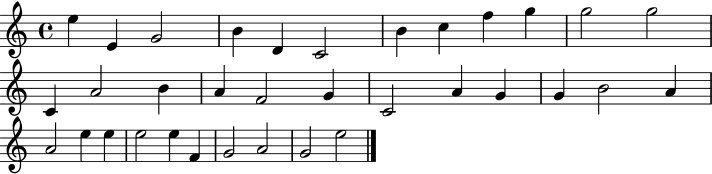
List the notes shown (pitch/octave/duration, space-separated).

E5/q E4/q G4/h B4/q D4/q C4/h B4/q C5/q F5/q G5/q G5/h G5/h C4/q A4/h B4/q A4/q F4/h G4/q C4/h A4/q G4/q G4/q B4/h A4/q A4/h E5/q E5/q E5/h E5/q F4/q G4/h A4/h G4/h E5/h